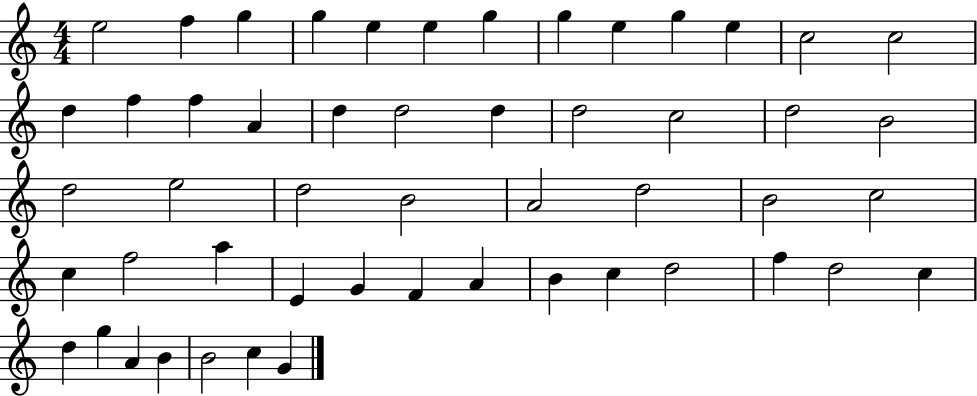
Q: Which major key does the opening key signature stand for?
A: C major